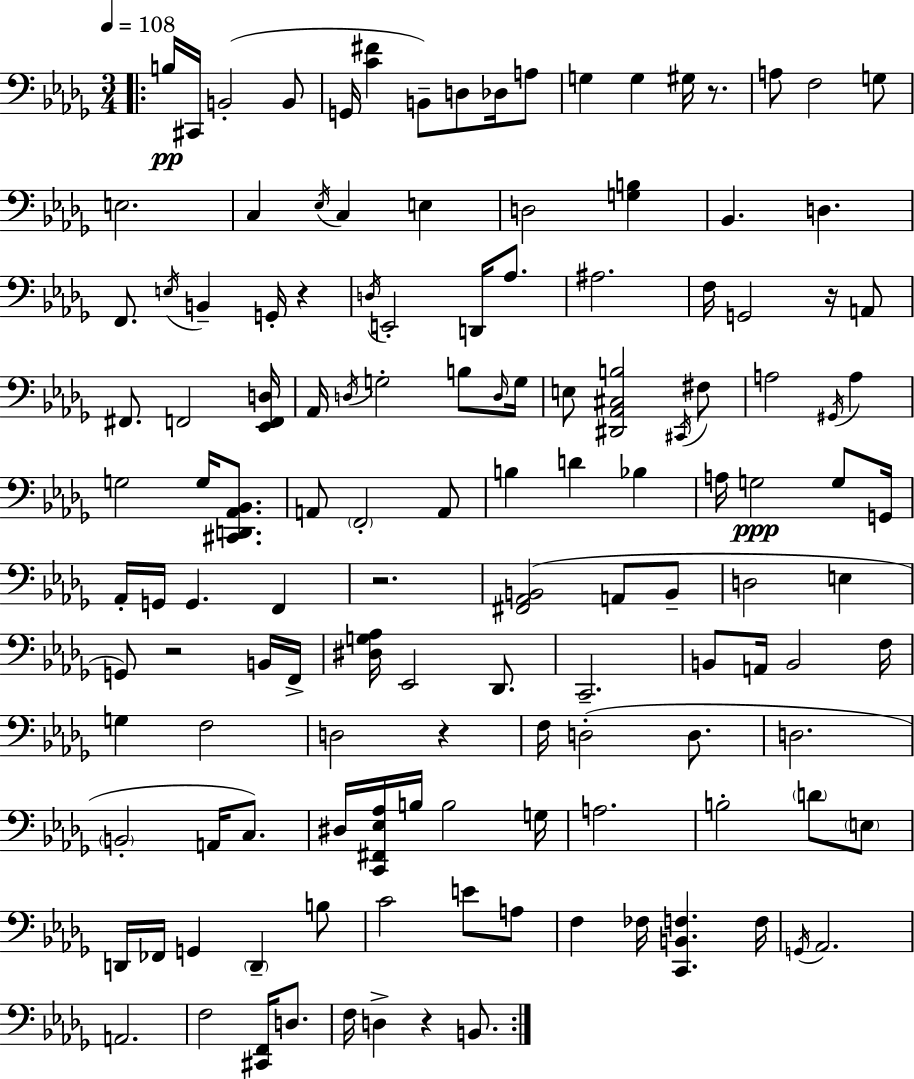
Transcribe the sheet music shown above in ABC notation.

X:1
T:
M:3/4
L:1/8
Q:1/4=108
K:Bbm clef=bass
|: !pp!=B,/2 ^C,,/2 (.=B,,4 =B,, | =G,,/2 [C^F]2 !tenuto!=B,,) =D, _D,/2 =A, | =G,2 =G,2 ^G,/2 z3/2 | =A, F,4 =G, |
=E,6 | C,2 {/E,/2} C,2 =E,2 | =D,4 [=G,=B,]2 | B,,3 =D,3 |
F,,3/2 {/=E,/2} !tenuto!=B,,2 .=G,,/2 z2 | {/=D,/2} .=E,,4 =D,,/2 A,3/2 | ^A,6 | F,/2 =G,,4 z/2 =A,, |
^F,,3/2 =F,,4 [E,,=F,,=D,]/2 | A,,/2 {/=D,/2} .=G,4 =B, {=D,/2} =G,/2 | =E, [^D,,A,,^C,=B,]4 {/^C,,/2} ^F, | =A,4 {/^G,,/2} =A,2 |
=G,4 =G,/2 [^C,,=D,,A,,B,,]3/2 | =A,, .F,,4 =A,, | =B,2 =D2 _B,2 | =A,/2 !ppp!=G,4 =G, =G,,/2 |
.A,,/2 =G,,/2 =G,,3 F,,2 | z6 | ([^F,,A,,=B,,]4 =A,, !tenuto!=B,, | =D,4 =E,2 |
=G,,) z4 =B,,/2 !accent!F,,/2 | [^D,=G,A,]/2 E,,4 _D,,3/2 | !tenuto!C,,6 | =B,, =A,,/2 =B,,4 F,/2 |
=G,2 F,4 | =D,4 z2 | F,/2 (.=D,4 =D,3/2 | =D,6 |
.=B,,4 =A,,/2 C,3/2) | ^D,/2 [C,,^F,,E,A,]/2 =B,/2 =B,4 =G,/2 | =A,6 | .=B,4 =D =E, |
=D,,/2 _F,,/2 =G,,2 !tenuto!=D,,2 =B, | C4 =E =A, | F,2 _F,/2 [C,,=B,,=F,]3 =F,/2 | {/=G,,/2} A,,6 |
=A,,6 | F,4 [^C,,F,,]/2 =D,3/2 | F,/2 !accent!=D,2 z2 =B,,3/2 :|